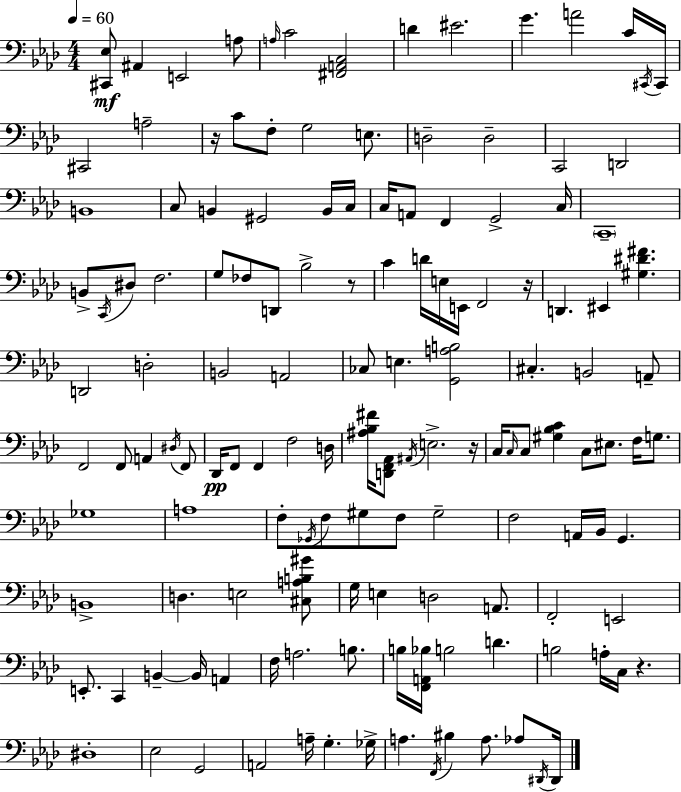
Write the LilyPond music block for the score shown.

{
  \clef bass
  \numericTimeSignature
  \time 4/4
  \key aes \major
  \tempo 4 = 60
  <cis, ees>8\mf ais,4 e,2 a8 | \grace { a16 } c'2 <fis, a, c>2 | d'4 eis'2. | g'4. a'2 c'16 \acciaccatura { cis,16 } cis,16 | \break cis,2 a2-- | r16 c'8 f8-. g2 e8. | d2-- d2-- | c,2 d,2 | \break b,1 | c8 b,4 gis,2 b,16 c16 | c16 a,8 f,4 g,2-> c16 | \parenthesize c,1-- | \break b,8-> \acciaccatura { c,16 } dis8 f2. | g8 fes8 d,8 bes2-> r8 | c'4 d'16 e16 e,16 f,2 r16 | d,4. eis,4 <gis dis' fis'>4. | \break d,2 d2-. | b,2 a,2 | ces8 e4. <g, a b>2 | cis4.-. b,2 a,8-- | \break f,2 f,8 a,4 \acciaccatura { dis16 } f,8 | des,16\pp f,8 f,4 f2 d16 | <ais bes fis'>16 <d, f, aes,>8 \acciaccatura { ais,16 } e2.-> r16 | c16 \grace { c16 } c8 <gis bes c'>4 c8 eis8. f16 g8. | \break ges1 | a1 | f8-. \acciaccatura { ges,16 } f8 gis8 f8 gis2-- | f2 a,16 bes,16 g,4. | \break b,1-> | d4. e2 <cis a b gis'>8 | g16 e4 d2 a,8. | f,2-. e,2 | \break e,8.-. c,4 b,4--~ b,16 a,4 | f16 a2. b8. | b16 <f, a, bes>16 b2 d'4. | b2 a16-. c16 r4. | \break dis1-. | ees2 g,2 | a,2 a16-- g4.-. ges16-> | a4. \acciaccatura { f,16 } bis4 a8. aes8 \acciaccatura { dis,16 } dis,16 | \break \bar "|."
}